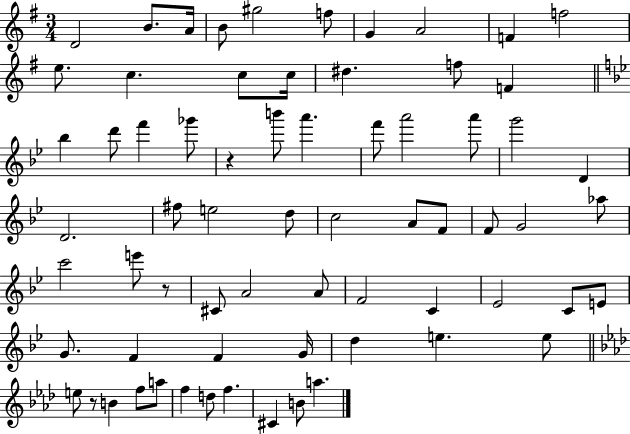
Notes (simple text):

D4/h B4/e. A4/s B4/e G#5/h F5/e G4/q A4/h F4/q F5/h E5/e. C5/q. C5/e C5/s D#5/q. F5/e F4/q Bb5/q D6/e F6/q Gb6/e R/q B6/e A6/q. F6/e A6/h A6/e G6/h D4/q D4/h. F#5/e E5/h D5/e C5/h A4/e F4/e F4/e G4/h Ab5/e C6/h E6/e R/e C#4/e A4/h A4/e F4/h C4/q Eb4/h C4/e E4/e G4/e. F4/q F4/q G4/s D5/q E5/q. E5/e E5/e R/e B4/q F5/e A5/e F5/q D5/e F5/q. C#4/q B4/e A5/q.